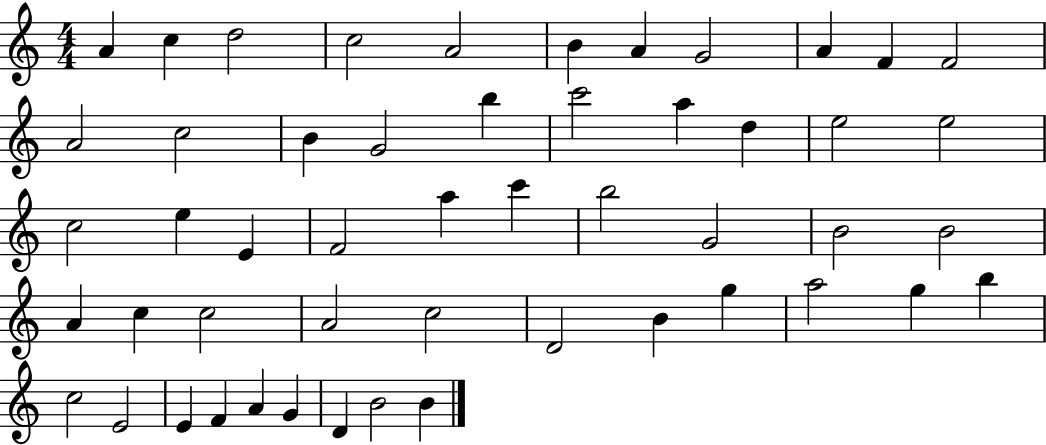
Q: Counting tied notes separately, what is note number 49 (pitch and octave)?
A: D4